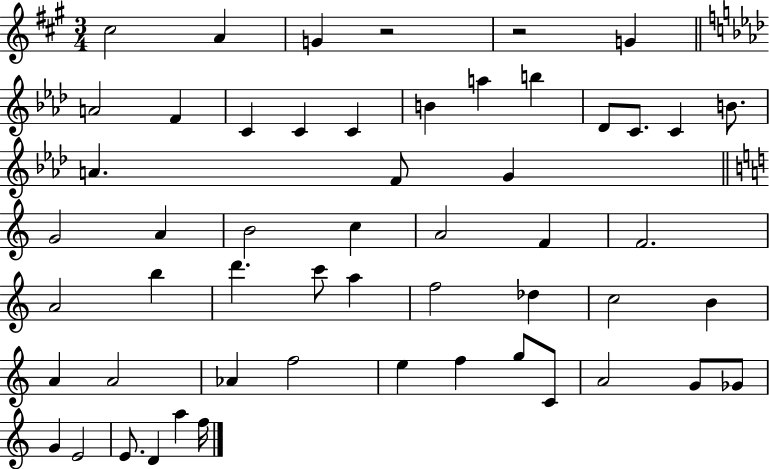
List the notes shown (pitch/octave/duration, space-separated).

C#5/h A4/q G4/q R/h R/h G4/q A4/h F4/q C4/q C4/q C4/q B4/q A5/q B5/q Db4/e C4/e. C4/q B4/e. A4/q. F4/e G4/q G4/h A4/q B4/h C5/q A4/h F4/q F4/h. A4/h B5/q D6/q. C6/e A5/q F5/h Db5/q C5/h B4/q A4/q A4/h Ab4/q F5/h E5/q F5/q G5/e C4/e A4/h G4/e Gb4/e G4/q E4/h E4/e. D4/q A5/q F5/s